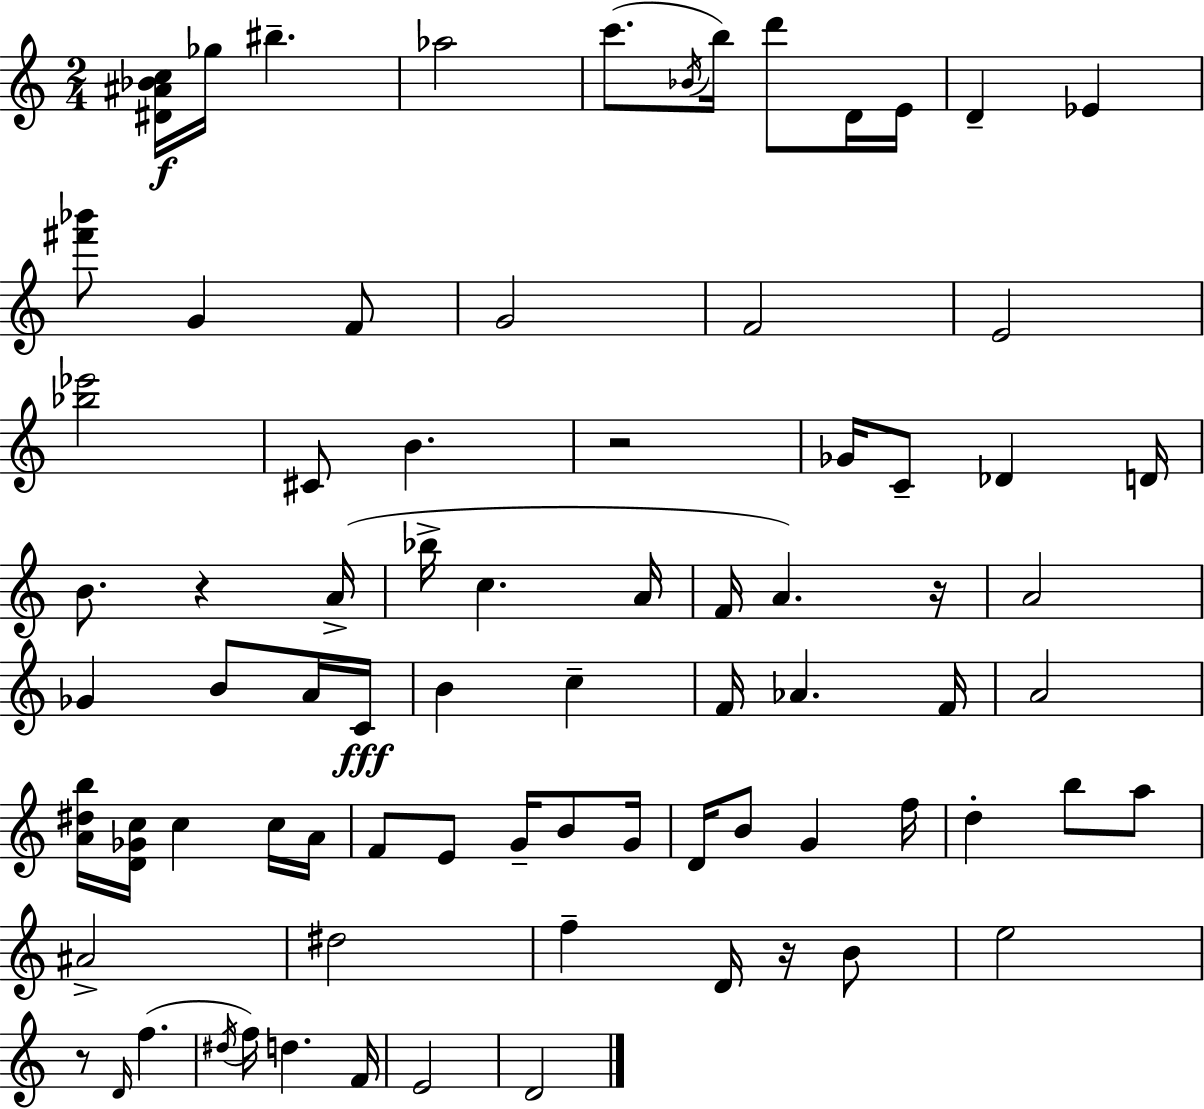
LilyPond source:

{
  \clef treble
  \numericTimeSignature
  \time 2/4
  \key a \minor
  <dis' ais' bes' c''>16\f ges''16 bis''4.-- | aes''2 | c'''8.( \acciaccatura { bes'16 } b''16) d'''8 d'16 e'16 | d'4-- ees'4 | \break <fis''' bes'''>8 g'4 f'8 | g'2 | f'2 | e'2 | \break <bes'' ees'''>2 | cis'8 b'4. | r2 | ges'16 c'8-- des'4 d'16 | \break b'8. r4 a'16->( | bes''16-> c''4. a'16 | f'16 a'4.) r16 | a'2 | \break ges'4 b'8 a'16 c'16\fff | b'4 c''4-- | f'16 aes'4. f'16 | a'2 | \break <a' dis'' b''>16 <d' ges' c''>16 c''4 c''16 a'16 | f'8 e'8 g'16-- b'8 g'16 | d'16 b'8 g'4 f''16 | d''4-. b''8 a''8 | \break ais'2-> | dis''2 | f''4-- d'16 r16 b'8 | e''2 | \break r8 \grace { d'16 }( f''4. | \acciaccatura { dis''16 }) f''16 d''4. f'16 | e'2 | d'2 | \break \bar "|."
}